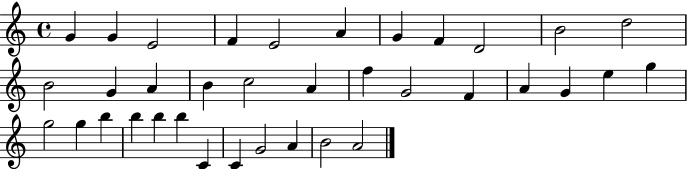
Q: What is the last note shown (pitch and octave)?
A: A4